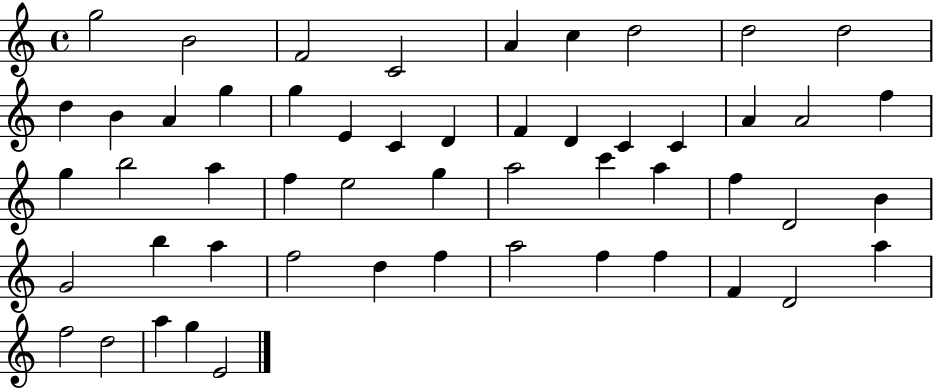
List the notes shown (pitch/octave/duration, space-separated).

G5/h B4/h F4/h C4/h A4/q C5/q D5/h D5/h D5/h D5/q B4/q A4/q G5/q G5/q E4/q C4/q D4/q F4/q D4/q C4/q C4/q A4/q A4/h F5/q G5/q B5/h A5/q F5/q E5/h G5/q A5/h C6/q A5/q F5/q D4/h B4/q G4/h B5/q A5/q F5/h D5/q F5/q A5/h F5/q F5/q F4/q D4/h A5/q F5/h D5/h A5/q G5/q E4/h